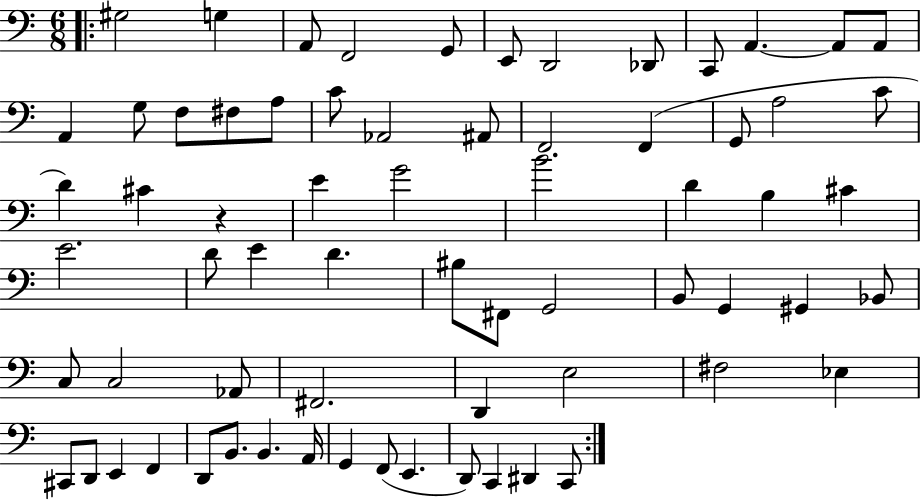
G#3/h G3/q A2/e F2/h G2/e E2/e D2/h Db2/e C2/e A2/q. A2/e A2/e A2/q G3/e F3/e F#3/e A3/e C4/e Ab2/h A#2/e F2/h F2/q G2/e A3/h C4/e D4/q C#4/q R/q E4/q G4/h B4/h. D4/q B3/q C#4/q E4/h. D4/e E4/q D4/q. B#3/e F#2/e G2/h B2/e G2/q G#2/q Bb2/e C3/e C3/h Ab2/e F#2/h. D2/q E3/h F#3/h Eb3/q C#2/e D2/e E2/q F2/q D2/e B2/e. B2/q. A2/s G2/q F2/e E2/q. D2/e C2/q D#2/q C2/e